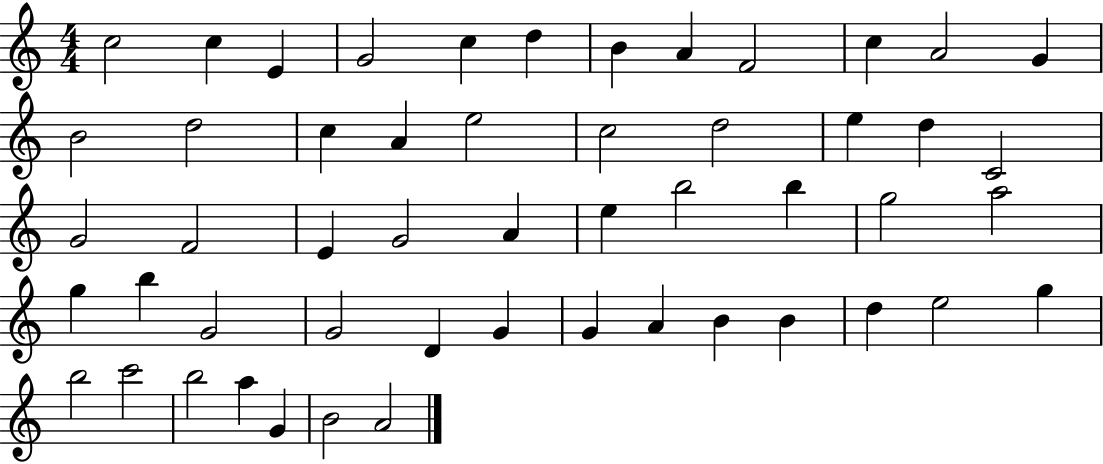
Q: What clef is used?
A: treble